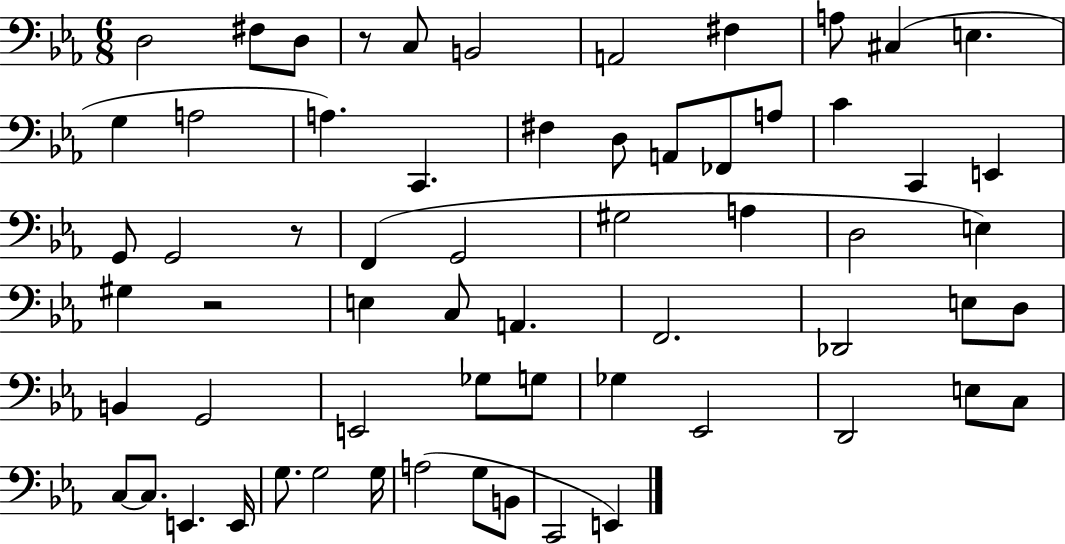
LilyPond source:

{
  \clef bass
  \numericTimeSignature
  \time 6/8
  \key ees \major
  d2 fis8 d8 | r8 c8 b,2 | a,2 fis4 | a8 cis4( e4. | \break g4 a2 | a4.) c,4. | fis4 d8 a,8 fes,8 a8 | c'4 c,4 e,4 | \break g,8 g,2 r8 | f,4( g,2 | gis2 a4 | d2 e4) | \break gis4 r2 | e4 c8 a,4. | f,2. | des,2 e8 d8 | \break b,4 g,2 | e,2 ges8 g8 | ges4 ees,2 | d,2 e8 c8 | \break c8~ c8. e,4. e,16 | g8. g2 g16 | a2( g8 b,8 | c,2 e,4) | \break \bar "|."
}